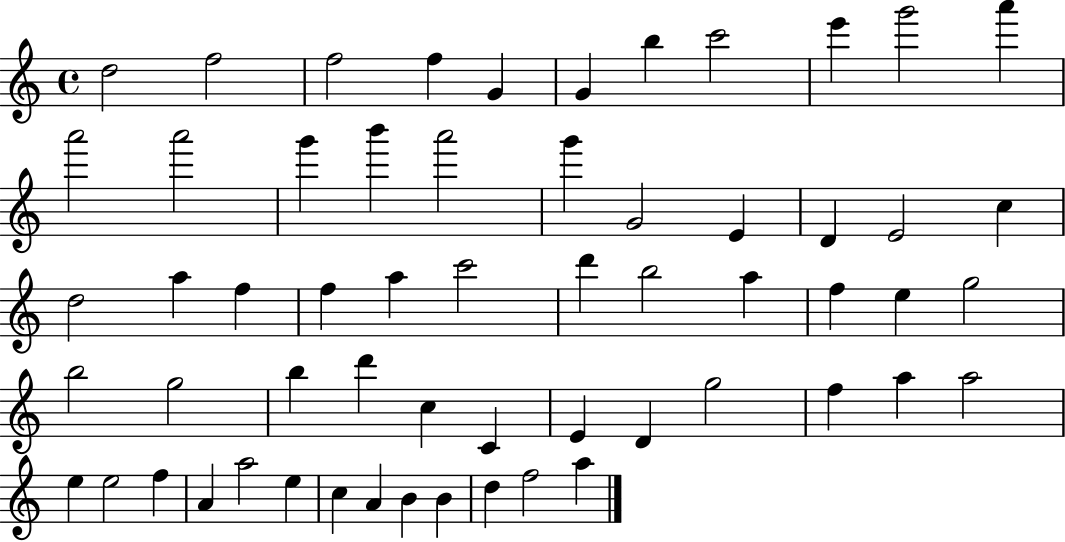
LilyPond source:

{
  \clef treble
  \time 4/4
  \defaultTimeSignature
  \key c \major
  d''2 f''2 | f''2 f''4 g'4 | g'4 b''4 c'''2 | e'''4 g'''2 a'''4 | \break a'''2 a'''2 | g'''4 b'''4 a'''2 | g'''4 g'2 e'4 | d'4 e'2 c''4 | \break d''2 a''4 f''4 | f''4 a''4 c'''2 | d'''4 b''2 a''4 | f''4 e''4 g''2 | \break b''2 g''2 | b''4 d'''4 c''4 c'4 | e'4 d'4 g''2 | f''4 a''4 a''2 | \break e''4 e''2 f''4 | a'4 a''2 e''4 | c''4 a'4 b'4 b'4 | d''4 f''2 a''4 | \break \bar "|."
}